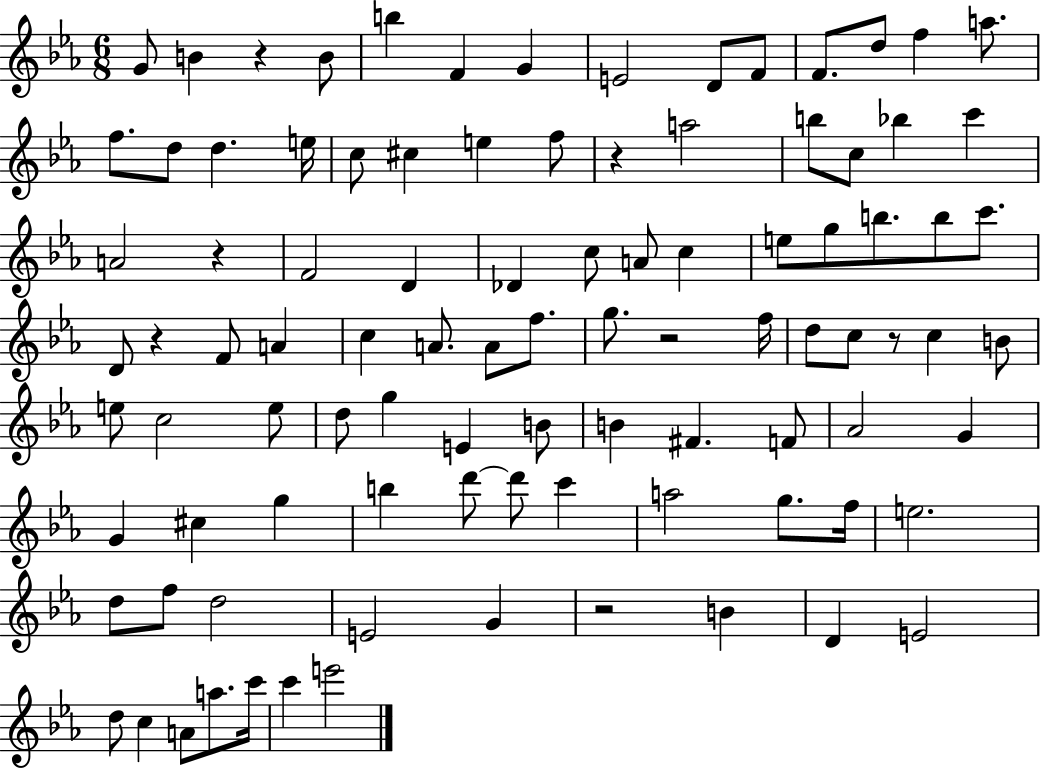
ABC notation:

X:1
T:
M:6/8
L:1/8
K:Eb
G =B2 z2 =B | =b2 F2 G2 | =E4 D F | F3/2 d f2 =a3/2 |
f3/2 d d3 =e/2 | c ^c2 =e2 f | z2 =a4 | =b c _b2 c'2 |
=A4 z2 | F4 D2 | _D2 c =A c2 | =e g =b3/2 =b c'3/2 |
D z2 F =A2 | c2 =A3/2 =A f3/2 | g3/2 z4 f/2 | d c z c2 =B |
=e c4 =e | d g2 =E2 =B | =B2 ^F3 =F | A4 G2 |
G2 ^c2 g2 | =b2 d'- d' c'2 | =a4 g3/2 f/2 | =e6 |
d f d4 | =E4 G2 | z4 =B2 | D2 =E4 |
d c2 =A =a3/2 c'/2 | c'2 =e'4 |]